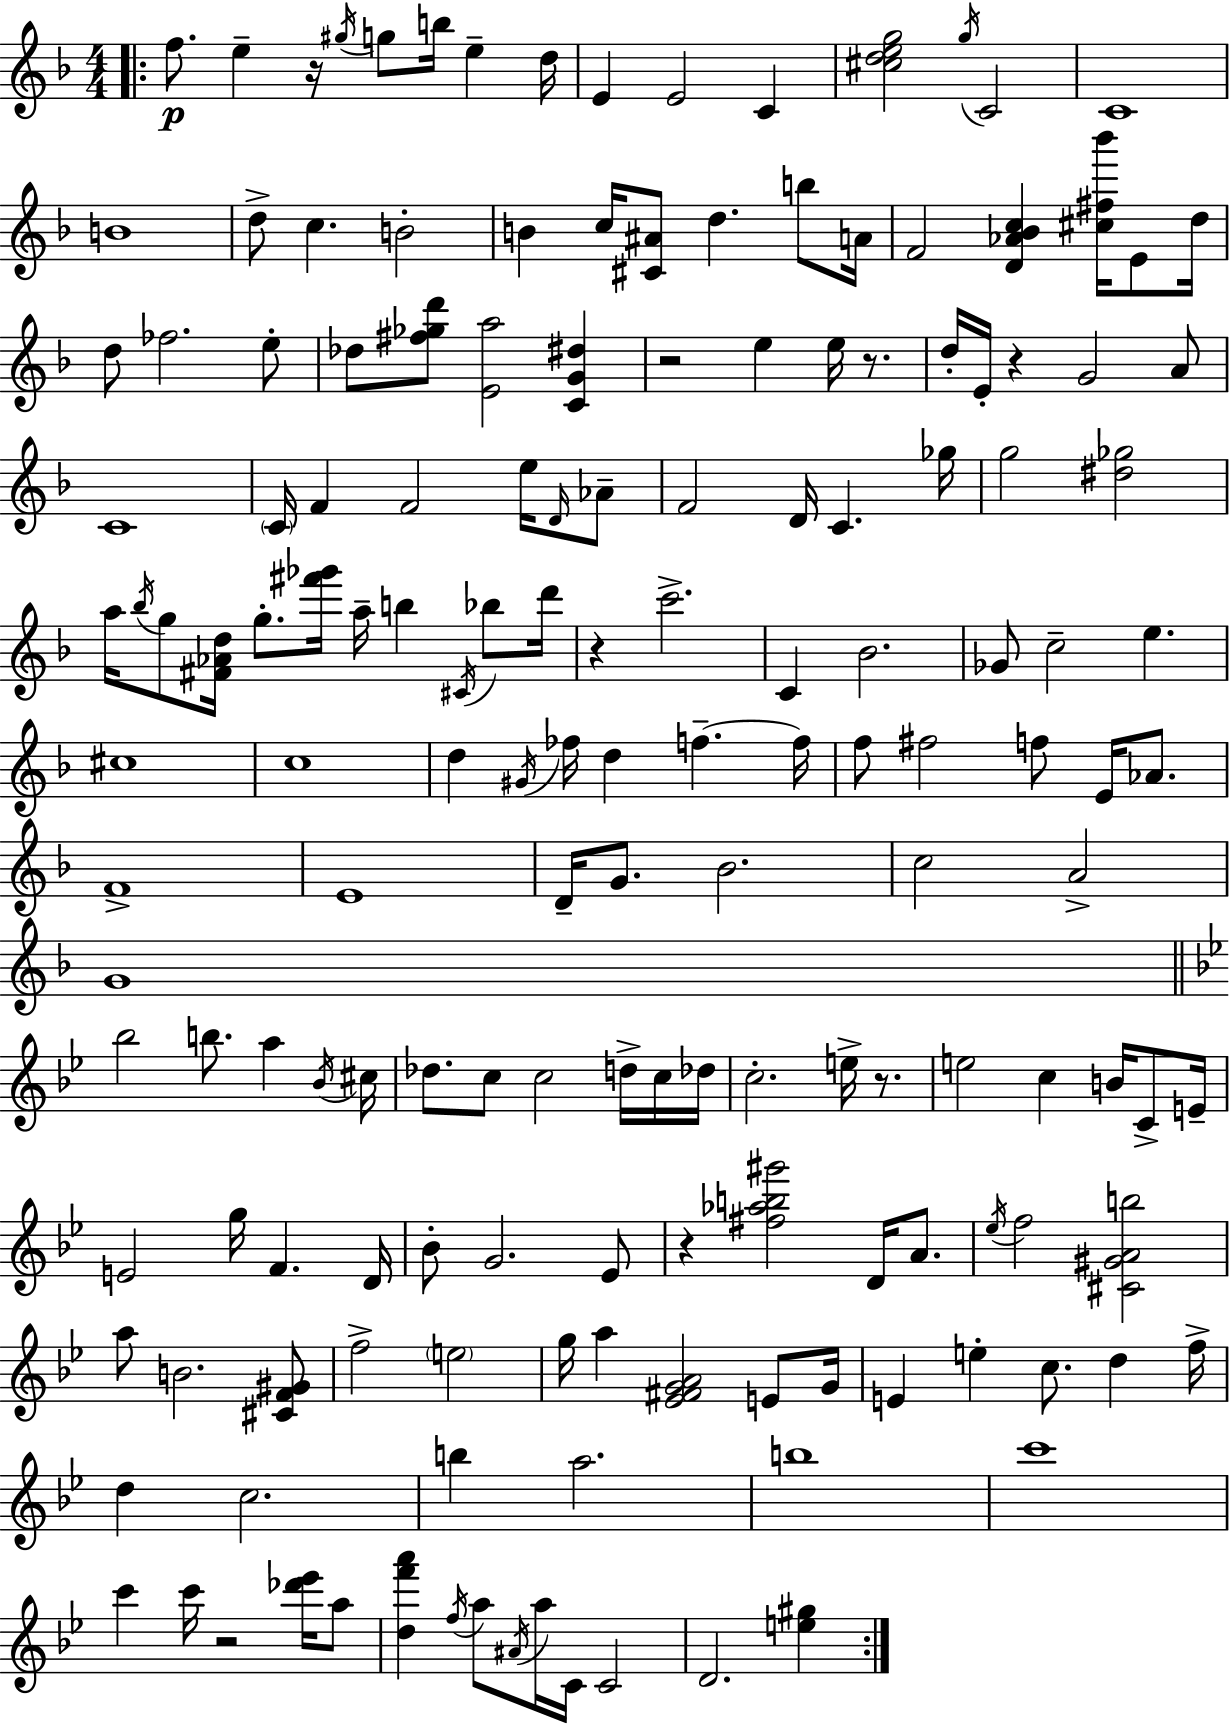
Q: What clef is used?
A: treble